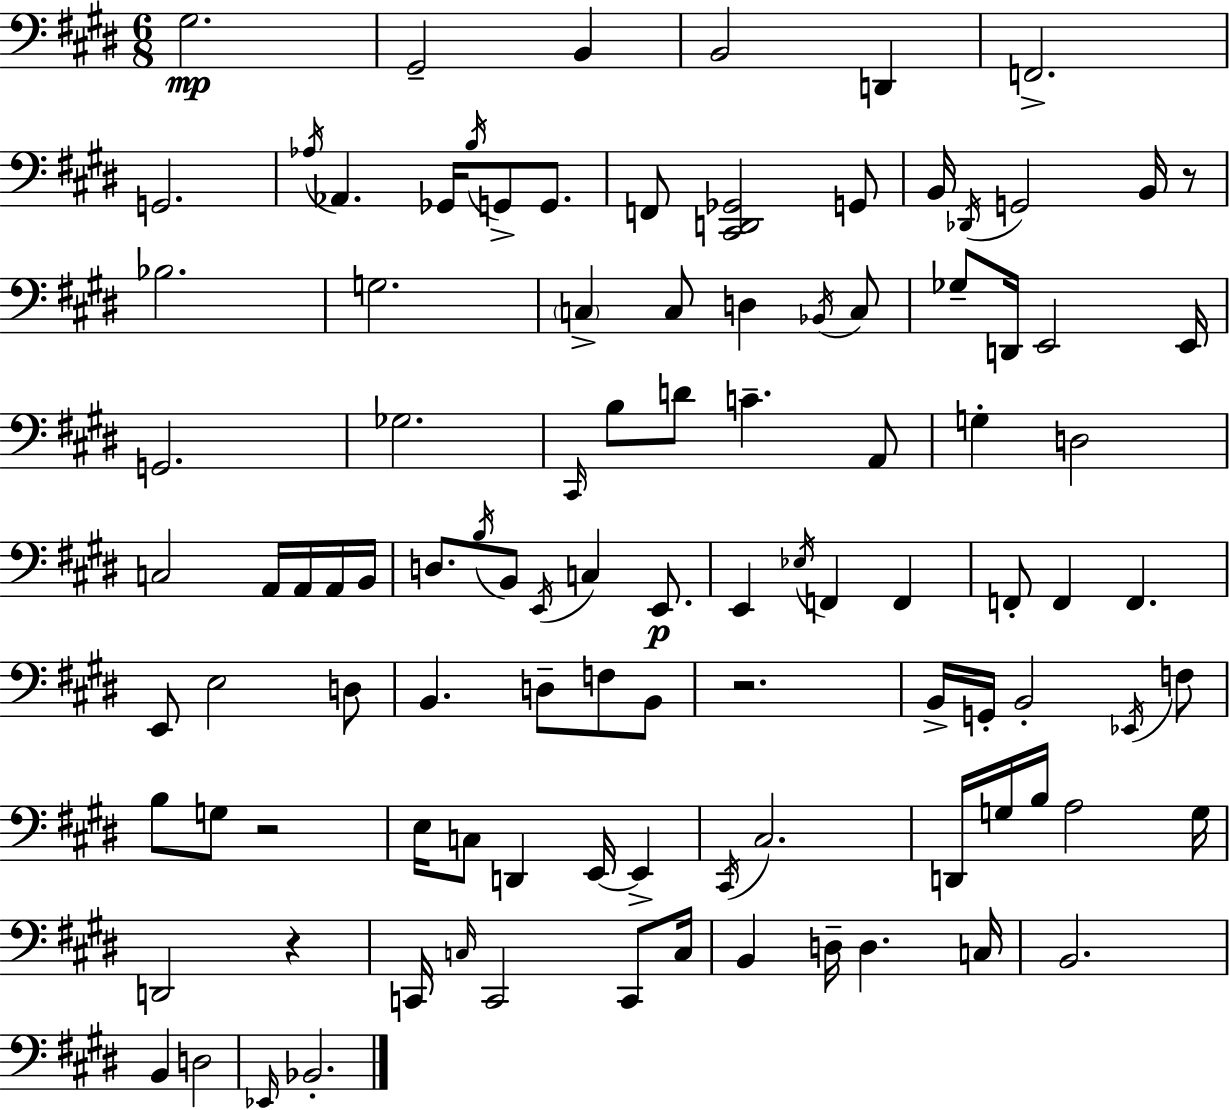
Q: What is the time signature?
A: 6/8